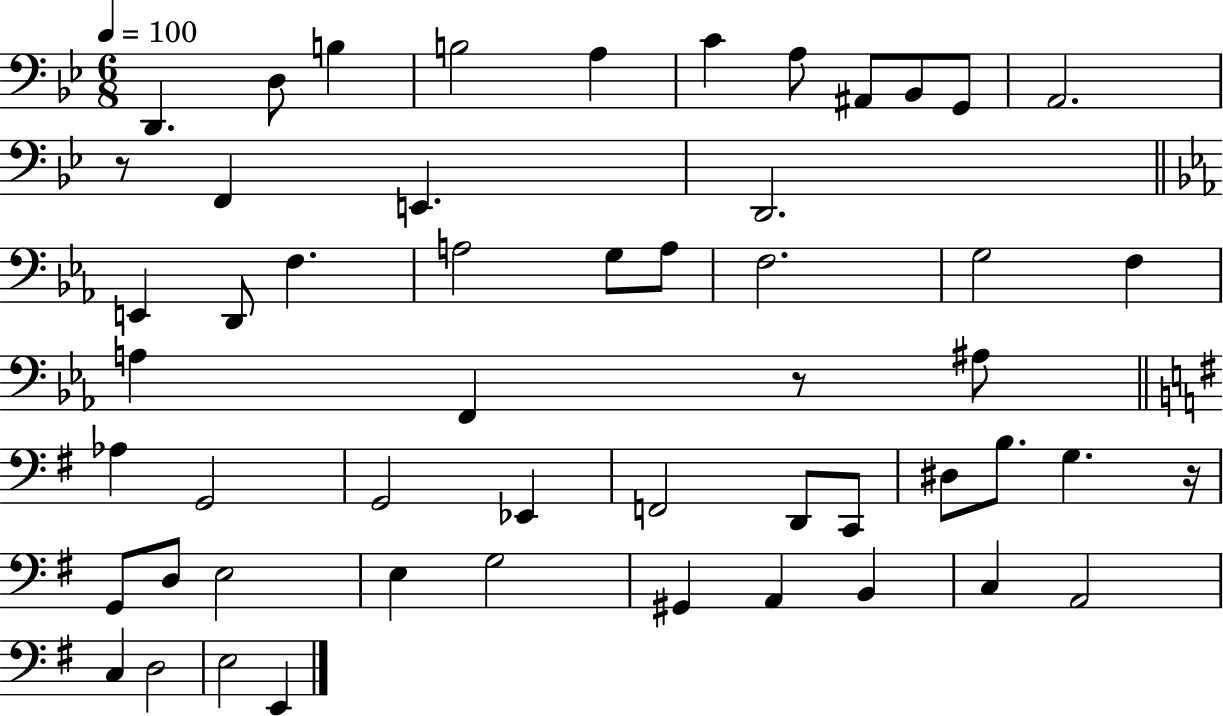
X:1
T:
M:6/8
L:1/8
Q:1/4=100
K:Bb clef=bass
D,,3 D, =B,2 | =B,4 A,2 | C2 A, ^A,, B,, G,, | A,,6 |
z F,,2 =E,,3 | D,,6 ||
K:Cm clef=bass
=E,,2 D,, F,3 | =A,4 G, =A, | F,6 | G,4 F,2 |
=A,2 F,,2 z ^A, ||
K:G clef=bass
_A,2 G,,4 | G,,4 _E,,2 | =F,,4 D,, C,, | ^D, B,3/2 G,3 z/2 |
G,, D, E,4 | E,2 G,4 | ^G,,2 A,,2 B,,2 | C,2 A,,4 |
C,2 D,4 | E,4 E,,2 |]